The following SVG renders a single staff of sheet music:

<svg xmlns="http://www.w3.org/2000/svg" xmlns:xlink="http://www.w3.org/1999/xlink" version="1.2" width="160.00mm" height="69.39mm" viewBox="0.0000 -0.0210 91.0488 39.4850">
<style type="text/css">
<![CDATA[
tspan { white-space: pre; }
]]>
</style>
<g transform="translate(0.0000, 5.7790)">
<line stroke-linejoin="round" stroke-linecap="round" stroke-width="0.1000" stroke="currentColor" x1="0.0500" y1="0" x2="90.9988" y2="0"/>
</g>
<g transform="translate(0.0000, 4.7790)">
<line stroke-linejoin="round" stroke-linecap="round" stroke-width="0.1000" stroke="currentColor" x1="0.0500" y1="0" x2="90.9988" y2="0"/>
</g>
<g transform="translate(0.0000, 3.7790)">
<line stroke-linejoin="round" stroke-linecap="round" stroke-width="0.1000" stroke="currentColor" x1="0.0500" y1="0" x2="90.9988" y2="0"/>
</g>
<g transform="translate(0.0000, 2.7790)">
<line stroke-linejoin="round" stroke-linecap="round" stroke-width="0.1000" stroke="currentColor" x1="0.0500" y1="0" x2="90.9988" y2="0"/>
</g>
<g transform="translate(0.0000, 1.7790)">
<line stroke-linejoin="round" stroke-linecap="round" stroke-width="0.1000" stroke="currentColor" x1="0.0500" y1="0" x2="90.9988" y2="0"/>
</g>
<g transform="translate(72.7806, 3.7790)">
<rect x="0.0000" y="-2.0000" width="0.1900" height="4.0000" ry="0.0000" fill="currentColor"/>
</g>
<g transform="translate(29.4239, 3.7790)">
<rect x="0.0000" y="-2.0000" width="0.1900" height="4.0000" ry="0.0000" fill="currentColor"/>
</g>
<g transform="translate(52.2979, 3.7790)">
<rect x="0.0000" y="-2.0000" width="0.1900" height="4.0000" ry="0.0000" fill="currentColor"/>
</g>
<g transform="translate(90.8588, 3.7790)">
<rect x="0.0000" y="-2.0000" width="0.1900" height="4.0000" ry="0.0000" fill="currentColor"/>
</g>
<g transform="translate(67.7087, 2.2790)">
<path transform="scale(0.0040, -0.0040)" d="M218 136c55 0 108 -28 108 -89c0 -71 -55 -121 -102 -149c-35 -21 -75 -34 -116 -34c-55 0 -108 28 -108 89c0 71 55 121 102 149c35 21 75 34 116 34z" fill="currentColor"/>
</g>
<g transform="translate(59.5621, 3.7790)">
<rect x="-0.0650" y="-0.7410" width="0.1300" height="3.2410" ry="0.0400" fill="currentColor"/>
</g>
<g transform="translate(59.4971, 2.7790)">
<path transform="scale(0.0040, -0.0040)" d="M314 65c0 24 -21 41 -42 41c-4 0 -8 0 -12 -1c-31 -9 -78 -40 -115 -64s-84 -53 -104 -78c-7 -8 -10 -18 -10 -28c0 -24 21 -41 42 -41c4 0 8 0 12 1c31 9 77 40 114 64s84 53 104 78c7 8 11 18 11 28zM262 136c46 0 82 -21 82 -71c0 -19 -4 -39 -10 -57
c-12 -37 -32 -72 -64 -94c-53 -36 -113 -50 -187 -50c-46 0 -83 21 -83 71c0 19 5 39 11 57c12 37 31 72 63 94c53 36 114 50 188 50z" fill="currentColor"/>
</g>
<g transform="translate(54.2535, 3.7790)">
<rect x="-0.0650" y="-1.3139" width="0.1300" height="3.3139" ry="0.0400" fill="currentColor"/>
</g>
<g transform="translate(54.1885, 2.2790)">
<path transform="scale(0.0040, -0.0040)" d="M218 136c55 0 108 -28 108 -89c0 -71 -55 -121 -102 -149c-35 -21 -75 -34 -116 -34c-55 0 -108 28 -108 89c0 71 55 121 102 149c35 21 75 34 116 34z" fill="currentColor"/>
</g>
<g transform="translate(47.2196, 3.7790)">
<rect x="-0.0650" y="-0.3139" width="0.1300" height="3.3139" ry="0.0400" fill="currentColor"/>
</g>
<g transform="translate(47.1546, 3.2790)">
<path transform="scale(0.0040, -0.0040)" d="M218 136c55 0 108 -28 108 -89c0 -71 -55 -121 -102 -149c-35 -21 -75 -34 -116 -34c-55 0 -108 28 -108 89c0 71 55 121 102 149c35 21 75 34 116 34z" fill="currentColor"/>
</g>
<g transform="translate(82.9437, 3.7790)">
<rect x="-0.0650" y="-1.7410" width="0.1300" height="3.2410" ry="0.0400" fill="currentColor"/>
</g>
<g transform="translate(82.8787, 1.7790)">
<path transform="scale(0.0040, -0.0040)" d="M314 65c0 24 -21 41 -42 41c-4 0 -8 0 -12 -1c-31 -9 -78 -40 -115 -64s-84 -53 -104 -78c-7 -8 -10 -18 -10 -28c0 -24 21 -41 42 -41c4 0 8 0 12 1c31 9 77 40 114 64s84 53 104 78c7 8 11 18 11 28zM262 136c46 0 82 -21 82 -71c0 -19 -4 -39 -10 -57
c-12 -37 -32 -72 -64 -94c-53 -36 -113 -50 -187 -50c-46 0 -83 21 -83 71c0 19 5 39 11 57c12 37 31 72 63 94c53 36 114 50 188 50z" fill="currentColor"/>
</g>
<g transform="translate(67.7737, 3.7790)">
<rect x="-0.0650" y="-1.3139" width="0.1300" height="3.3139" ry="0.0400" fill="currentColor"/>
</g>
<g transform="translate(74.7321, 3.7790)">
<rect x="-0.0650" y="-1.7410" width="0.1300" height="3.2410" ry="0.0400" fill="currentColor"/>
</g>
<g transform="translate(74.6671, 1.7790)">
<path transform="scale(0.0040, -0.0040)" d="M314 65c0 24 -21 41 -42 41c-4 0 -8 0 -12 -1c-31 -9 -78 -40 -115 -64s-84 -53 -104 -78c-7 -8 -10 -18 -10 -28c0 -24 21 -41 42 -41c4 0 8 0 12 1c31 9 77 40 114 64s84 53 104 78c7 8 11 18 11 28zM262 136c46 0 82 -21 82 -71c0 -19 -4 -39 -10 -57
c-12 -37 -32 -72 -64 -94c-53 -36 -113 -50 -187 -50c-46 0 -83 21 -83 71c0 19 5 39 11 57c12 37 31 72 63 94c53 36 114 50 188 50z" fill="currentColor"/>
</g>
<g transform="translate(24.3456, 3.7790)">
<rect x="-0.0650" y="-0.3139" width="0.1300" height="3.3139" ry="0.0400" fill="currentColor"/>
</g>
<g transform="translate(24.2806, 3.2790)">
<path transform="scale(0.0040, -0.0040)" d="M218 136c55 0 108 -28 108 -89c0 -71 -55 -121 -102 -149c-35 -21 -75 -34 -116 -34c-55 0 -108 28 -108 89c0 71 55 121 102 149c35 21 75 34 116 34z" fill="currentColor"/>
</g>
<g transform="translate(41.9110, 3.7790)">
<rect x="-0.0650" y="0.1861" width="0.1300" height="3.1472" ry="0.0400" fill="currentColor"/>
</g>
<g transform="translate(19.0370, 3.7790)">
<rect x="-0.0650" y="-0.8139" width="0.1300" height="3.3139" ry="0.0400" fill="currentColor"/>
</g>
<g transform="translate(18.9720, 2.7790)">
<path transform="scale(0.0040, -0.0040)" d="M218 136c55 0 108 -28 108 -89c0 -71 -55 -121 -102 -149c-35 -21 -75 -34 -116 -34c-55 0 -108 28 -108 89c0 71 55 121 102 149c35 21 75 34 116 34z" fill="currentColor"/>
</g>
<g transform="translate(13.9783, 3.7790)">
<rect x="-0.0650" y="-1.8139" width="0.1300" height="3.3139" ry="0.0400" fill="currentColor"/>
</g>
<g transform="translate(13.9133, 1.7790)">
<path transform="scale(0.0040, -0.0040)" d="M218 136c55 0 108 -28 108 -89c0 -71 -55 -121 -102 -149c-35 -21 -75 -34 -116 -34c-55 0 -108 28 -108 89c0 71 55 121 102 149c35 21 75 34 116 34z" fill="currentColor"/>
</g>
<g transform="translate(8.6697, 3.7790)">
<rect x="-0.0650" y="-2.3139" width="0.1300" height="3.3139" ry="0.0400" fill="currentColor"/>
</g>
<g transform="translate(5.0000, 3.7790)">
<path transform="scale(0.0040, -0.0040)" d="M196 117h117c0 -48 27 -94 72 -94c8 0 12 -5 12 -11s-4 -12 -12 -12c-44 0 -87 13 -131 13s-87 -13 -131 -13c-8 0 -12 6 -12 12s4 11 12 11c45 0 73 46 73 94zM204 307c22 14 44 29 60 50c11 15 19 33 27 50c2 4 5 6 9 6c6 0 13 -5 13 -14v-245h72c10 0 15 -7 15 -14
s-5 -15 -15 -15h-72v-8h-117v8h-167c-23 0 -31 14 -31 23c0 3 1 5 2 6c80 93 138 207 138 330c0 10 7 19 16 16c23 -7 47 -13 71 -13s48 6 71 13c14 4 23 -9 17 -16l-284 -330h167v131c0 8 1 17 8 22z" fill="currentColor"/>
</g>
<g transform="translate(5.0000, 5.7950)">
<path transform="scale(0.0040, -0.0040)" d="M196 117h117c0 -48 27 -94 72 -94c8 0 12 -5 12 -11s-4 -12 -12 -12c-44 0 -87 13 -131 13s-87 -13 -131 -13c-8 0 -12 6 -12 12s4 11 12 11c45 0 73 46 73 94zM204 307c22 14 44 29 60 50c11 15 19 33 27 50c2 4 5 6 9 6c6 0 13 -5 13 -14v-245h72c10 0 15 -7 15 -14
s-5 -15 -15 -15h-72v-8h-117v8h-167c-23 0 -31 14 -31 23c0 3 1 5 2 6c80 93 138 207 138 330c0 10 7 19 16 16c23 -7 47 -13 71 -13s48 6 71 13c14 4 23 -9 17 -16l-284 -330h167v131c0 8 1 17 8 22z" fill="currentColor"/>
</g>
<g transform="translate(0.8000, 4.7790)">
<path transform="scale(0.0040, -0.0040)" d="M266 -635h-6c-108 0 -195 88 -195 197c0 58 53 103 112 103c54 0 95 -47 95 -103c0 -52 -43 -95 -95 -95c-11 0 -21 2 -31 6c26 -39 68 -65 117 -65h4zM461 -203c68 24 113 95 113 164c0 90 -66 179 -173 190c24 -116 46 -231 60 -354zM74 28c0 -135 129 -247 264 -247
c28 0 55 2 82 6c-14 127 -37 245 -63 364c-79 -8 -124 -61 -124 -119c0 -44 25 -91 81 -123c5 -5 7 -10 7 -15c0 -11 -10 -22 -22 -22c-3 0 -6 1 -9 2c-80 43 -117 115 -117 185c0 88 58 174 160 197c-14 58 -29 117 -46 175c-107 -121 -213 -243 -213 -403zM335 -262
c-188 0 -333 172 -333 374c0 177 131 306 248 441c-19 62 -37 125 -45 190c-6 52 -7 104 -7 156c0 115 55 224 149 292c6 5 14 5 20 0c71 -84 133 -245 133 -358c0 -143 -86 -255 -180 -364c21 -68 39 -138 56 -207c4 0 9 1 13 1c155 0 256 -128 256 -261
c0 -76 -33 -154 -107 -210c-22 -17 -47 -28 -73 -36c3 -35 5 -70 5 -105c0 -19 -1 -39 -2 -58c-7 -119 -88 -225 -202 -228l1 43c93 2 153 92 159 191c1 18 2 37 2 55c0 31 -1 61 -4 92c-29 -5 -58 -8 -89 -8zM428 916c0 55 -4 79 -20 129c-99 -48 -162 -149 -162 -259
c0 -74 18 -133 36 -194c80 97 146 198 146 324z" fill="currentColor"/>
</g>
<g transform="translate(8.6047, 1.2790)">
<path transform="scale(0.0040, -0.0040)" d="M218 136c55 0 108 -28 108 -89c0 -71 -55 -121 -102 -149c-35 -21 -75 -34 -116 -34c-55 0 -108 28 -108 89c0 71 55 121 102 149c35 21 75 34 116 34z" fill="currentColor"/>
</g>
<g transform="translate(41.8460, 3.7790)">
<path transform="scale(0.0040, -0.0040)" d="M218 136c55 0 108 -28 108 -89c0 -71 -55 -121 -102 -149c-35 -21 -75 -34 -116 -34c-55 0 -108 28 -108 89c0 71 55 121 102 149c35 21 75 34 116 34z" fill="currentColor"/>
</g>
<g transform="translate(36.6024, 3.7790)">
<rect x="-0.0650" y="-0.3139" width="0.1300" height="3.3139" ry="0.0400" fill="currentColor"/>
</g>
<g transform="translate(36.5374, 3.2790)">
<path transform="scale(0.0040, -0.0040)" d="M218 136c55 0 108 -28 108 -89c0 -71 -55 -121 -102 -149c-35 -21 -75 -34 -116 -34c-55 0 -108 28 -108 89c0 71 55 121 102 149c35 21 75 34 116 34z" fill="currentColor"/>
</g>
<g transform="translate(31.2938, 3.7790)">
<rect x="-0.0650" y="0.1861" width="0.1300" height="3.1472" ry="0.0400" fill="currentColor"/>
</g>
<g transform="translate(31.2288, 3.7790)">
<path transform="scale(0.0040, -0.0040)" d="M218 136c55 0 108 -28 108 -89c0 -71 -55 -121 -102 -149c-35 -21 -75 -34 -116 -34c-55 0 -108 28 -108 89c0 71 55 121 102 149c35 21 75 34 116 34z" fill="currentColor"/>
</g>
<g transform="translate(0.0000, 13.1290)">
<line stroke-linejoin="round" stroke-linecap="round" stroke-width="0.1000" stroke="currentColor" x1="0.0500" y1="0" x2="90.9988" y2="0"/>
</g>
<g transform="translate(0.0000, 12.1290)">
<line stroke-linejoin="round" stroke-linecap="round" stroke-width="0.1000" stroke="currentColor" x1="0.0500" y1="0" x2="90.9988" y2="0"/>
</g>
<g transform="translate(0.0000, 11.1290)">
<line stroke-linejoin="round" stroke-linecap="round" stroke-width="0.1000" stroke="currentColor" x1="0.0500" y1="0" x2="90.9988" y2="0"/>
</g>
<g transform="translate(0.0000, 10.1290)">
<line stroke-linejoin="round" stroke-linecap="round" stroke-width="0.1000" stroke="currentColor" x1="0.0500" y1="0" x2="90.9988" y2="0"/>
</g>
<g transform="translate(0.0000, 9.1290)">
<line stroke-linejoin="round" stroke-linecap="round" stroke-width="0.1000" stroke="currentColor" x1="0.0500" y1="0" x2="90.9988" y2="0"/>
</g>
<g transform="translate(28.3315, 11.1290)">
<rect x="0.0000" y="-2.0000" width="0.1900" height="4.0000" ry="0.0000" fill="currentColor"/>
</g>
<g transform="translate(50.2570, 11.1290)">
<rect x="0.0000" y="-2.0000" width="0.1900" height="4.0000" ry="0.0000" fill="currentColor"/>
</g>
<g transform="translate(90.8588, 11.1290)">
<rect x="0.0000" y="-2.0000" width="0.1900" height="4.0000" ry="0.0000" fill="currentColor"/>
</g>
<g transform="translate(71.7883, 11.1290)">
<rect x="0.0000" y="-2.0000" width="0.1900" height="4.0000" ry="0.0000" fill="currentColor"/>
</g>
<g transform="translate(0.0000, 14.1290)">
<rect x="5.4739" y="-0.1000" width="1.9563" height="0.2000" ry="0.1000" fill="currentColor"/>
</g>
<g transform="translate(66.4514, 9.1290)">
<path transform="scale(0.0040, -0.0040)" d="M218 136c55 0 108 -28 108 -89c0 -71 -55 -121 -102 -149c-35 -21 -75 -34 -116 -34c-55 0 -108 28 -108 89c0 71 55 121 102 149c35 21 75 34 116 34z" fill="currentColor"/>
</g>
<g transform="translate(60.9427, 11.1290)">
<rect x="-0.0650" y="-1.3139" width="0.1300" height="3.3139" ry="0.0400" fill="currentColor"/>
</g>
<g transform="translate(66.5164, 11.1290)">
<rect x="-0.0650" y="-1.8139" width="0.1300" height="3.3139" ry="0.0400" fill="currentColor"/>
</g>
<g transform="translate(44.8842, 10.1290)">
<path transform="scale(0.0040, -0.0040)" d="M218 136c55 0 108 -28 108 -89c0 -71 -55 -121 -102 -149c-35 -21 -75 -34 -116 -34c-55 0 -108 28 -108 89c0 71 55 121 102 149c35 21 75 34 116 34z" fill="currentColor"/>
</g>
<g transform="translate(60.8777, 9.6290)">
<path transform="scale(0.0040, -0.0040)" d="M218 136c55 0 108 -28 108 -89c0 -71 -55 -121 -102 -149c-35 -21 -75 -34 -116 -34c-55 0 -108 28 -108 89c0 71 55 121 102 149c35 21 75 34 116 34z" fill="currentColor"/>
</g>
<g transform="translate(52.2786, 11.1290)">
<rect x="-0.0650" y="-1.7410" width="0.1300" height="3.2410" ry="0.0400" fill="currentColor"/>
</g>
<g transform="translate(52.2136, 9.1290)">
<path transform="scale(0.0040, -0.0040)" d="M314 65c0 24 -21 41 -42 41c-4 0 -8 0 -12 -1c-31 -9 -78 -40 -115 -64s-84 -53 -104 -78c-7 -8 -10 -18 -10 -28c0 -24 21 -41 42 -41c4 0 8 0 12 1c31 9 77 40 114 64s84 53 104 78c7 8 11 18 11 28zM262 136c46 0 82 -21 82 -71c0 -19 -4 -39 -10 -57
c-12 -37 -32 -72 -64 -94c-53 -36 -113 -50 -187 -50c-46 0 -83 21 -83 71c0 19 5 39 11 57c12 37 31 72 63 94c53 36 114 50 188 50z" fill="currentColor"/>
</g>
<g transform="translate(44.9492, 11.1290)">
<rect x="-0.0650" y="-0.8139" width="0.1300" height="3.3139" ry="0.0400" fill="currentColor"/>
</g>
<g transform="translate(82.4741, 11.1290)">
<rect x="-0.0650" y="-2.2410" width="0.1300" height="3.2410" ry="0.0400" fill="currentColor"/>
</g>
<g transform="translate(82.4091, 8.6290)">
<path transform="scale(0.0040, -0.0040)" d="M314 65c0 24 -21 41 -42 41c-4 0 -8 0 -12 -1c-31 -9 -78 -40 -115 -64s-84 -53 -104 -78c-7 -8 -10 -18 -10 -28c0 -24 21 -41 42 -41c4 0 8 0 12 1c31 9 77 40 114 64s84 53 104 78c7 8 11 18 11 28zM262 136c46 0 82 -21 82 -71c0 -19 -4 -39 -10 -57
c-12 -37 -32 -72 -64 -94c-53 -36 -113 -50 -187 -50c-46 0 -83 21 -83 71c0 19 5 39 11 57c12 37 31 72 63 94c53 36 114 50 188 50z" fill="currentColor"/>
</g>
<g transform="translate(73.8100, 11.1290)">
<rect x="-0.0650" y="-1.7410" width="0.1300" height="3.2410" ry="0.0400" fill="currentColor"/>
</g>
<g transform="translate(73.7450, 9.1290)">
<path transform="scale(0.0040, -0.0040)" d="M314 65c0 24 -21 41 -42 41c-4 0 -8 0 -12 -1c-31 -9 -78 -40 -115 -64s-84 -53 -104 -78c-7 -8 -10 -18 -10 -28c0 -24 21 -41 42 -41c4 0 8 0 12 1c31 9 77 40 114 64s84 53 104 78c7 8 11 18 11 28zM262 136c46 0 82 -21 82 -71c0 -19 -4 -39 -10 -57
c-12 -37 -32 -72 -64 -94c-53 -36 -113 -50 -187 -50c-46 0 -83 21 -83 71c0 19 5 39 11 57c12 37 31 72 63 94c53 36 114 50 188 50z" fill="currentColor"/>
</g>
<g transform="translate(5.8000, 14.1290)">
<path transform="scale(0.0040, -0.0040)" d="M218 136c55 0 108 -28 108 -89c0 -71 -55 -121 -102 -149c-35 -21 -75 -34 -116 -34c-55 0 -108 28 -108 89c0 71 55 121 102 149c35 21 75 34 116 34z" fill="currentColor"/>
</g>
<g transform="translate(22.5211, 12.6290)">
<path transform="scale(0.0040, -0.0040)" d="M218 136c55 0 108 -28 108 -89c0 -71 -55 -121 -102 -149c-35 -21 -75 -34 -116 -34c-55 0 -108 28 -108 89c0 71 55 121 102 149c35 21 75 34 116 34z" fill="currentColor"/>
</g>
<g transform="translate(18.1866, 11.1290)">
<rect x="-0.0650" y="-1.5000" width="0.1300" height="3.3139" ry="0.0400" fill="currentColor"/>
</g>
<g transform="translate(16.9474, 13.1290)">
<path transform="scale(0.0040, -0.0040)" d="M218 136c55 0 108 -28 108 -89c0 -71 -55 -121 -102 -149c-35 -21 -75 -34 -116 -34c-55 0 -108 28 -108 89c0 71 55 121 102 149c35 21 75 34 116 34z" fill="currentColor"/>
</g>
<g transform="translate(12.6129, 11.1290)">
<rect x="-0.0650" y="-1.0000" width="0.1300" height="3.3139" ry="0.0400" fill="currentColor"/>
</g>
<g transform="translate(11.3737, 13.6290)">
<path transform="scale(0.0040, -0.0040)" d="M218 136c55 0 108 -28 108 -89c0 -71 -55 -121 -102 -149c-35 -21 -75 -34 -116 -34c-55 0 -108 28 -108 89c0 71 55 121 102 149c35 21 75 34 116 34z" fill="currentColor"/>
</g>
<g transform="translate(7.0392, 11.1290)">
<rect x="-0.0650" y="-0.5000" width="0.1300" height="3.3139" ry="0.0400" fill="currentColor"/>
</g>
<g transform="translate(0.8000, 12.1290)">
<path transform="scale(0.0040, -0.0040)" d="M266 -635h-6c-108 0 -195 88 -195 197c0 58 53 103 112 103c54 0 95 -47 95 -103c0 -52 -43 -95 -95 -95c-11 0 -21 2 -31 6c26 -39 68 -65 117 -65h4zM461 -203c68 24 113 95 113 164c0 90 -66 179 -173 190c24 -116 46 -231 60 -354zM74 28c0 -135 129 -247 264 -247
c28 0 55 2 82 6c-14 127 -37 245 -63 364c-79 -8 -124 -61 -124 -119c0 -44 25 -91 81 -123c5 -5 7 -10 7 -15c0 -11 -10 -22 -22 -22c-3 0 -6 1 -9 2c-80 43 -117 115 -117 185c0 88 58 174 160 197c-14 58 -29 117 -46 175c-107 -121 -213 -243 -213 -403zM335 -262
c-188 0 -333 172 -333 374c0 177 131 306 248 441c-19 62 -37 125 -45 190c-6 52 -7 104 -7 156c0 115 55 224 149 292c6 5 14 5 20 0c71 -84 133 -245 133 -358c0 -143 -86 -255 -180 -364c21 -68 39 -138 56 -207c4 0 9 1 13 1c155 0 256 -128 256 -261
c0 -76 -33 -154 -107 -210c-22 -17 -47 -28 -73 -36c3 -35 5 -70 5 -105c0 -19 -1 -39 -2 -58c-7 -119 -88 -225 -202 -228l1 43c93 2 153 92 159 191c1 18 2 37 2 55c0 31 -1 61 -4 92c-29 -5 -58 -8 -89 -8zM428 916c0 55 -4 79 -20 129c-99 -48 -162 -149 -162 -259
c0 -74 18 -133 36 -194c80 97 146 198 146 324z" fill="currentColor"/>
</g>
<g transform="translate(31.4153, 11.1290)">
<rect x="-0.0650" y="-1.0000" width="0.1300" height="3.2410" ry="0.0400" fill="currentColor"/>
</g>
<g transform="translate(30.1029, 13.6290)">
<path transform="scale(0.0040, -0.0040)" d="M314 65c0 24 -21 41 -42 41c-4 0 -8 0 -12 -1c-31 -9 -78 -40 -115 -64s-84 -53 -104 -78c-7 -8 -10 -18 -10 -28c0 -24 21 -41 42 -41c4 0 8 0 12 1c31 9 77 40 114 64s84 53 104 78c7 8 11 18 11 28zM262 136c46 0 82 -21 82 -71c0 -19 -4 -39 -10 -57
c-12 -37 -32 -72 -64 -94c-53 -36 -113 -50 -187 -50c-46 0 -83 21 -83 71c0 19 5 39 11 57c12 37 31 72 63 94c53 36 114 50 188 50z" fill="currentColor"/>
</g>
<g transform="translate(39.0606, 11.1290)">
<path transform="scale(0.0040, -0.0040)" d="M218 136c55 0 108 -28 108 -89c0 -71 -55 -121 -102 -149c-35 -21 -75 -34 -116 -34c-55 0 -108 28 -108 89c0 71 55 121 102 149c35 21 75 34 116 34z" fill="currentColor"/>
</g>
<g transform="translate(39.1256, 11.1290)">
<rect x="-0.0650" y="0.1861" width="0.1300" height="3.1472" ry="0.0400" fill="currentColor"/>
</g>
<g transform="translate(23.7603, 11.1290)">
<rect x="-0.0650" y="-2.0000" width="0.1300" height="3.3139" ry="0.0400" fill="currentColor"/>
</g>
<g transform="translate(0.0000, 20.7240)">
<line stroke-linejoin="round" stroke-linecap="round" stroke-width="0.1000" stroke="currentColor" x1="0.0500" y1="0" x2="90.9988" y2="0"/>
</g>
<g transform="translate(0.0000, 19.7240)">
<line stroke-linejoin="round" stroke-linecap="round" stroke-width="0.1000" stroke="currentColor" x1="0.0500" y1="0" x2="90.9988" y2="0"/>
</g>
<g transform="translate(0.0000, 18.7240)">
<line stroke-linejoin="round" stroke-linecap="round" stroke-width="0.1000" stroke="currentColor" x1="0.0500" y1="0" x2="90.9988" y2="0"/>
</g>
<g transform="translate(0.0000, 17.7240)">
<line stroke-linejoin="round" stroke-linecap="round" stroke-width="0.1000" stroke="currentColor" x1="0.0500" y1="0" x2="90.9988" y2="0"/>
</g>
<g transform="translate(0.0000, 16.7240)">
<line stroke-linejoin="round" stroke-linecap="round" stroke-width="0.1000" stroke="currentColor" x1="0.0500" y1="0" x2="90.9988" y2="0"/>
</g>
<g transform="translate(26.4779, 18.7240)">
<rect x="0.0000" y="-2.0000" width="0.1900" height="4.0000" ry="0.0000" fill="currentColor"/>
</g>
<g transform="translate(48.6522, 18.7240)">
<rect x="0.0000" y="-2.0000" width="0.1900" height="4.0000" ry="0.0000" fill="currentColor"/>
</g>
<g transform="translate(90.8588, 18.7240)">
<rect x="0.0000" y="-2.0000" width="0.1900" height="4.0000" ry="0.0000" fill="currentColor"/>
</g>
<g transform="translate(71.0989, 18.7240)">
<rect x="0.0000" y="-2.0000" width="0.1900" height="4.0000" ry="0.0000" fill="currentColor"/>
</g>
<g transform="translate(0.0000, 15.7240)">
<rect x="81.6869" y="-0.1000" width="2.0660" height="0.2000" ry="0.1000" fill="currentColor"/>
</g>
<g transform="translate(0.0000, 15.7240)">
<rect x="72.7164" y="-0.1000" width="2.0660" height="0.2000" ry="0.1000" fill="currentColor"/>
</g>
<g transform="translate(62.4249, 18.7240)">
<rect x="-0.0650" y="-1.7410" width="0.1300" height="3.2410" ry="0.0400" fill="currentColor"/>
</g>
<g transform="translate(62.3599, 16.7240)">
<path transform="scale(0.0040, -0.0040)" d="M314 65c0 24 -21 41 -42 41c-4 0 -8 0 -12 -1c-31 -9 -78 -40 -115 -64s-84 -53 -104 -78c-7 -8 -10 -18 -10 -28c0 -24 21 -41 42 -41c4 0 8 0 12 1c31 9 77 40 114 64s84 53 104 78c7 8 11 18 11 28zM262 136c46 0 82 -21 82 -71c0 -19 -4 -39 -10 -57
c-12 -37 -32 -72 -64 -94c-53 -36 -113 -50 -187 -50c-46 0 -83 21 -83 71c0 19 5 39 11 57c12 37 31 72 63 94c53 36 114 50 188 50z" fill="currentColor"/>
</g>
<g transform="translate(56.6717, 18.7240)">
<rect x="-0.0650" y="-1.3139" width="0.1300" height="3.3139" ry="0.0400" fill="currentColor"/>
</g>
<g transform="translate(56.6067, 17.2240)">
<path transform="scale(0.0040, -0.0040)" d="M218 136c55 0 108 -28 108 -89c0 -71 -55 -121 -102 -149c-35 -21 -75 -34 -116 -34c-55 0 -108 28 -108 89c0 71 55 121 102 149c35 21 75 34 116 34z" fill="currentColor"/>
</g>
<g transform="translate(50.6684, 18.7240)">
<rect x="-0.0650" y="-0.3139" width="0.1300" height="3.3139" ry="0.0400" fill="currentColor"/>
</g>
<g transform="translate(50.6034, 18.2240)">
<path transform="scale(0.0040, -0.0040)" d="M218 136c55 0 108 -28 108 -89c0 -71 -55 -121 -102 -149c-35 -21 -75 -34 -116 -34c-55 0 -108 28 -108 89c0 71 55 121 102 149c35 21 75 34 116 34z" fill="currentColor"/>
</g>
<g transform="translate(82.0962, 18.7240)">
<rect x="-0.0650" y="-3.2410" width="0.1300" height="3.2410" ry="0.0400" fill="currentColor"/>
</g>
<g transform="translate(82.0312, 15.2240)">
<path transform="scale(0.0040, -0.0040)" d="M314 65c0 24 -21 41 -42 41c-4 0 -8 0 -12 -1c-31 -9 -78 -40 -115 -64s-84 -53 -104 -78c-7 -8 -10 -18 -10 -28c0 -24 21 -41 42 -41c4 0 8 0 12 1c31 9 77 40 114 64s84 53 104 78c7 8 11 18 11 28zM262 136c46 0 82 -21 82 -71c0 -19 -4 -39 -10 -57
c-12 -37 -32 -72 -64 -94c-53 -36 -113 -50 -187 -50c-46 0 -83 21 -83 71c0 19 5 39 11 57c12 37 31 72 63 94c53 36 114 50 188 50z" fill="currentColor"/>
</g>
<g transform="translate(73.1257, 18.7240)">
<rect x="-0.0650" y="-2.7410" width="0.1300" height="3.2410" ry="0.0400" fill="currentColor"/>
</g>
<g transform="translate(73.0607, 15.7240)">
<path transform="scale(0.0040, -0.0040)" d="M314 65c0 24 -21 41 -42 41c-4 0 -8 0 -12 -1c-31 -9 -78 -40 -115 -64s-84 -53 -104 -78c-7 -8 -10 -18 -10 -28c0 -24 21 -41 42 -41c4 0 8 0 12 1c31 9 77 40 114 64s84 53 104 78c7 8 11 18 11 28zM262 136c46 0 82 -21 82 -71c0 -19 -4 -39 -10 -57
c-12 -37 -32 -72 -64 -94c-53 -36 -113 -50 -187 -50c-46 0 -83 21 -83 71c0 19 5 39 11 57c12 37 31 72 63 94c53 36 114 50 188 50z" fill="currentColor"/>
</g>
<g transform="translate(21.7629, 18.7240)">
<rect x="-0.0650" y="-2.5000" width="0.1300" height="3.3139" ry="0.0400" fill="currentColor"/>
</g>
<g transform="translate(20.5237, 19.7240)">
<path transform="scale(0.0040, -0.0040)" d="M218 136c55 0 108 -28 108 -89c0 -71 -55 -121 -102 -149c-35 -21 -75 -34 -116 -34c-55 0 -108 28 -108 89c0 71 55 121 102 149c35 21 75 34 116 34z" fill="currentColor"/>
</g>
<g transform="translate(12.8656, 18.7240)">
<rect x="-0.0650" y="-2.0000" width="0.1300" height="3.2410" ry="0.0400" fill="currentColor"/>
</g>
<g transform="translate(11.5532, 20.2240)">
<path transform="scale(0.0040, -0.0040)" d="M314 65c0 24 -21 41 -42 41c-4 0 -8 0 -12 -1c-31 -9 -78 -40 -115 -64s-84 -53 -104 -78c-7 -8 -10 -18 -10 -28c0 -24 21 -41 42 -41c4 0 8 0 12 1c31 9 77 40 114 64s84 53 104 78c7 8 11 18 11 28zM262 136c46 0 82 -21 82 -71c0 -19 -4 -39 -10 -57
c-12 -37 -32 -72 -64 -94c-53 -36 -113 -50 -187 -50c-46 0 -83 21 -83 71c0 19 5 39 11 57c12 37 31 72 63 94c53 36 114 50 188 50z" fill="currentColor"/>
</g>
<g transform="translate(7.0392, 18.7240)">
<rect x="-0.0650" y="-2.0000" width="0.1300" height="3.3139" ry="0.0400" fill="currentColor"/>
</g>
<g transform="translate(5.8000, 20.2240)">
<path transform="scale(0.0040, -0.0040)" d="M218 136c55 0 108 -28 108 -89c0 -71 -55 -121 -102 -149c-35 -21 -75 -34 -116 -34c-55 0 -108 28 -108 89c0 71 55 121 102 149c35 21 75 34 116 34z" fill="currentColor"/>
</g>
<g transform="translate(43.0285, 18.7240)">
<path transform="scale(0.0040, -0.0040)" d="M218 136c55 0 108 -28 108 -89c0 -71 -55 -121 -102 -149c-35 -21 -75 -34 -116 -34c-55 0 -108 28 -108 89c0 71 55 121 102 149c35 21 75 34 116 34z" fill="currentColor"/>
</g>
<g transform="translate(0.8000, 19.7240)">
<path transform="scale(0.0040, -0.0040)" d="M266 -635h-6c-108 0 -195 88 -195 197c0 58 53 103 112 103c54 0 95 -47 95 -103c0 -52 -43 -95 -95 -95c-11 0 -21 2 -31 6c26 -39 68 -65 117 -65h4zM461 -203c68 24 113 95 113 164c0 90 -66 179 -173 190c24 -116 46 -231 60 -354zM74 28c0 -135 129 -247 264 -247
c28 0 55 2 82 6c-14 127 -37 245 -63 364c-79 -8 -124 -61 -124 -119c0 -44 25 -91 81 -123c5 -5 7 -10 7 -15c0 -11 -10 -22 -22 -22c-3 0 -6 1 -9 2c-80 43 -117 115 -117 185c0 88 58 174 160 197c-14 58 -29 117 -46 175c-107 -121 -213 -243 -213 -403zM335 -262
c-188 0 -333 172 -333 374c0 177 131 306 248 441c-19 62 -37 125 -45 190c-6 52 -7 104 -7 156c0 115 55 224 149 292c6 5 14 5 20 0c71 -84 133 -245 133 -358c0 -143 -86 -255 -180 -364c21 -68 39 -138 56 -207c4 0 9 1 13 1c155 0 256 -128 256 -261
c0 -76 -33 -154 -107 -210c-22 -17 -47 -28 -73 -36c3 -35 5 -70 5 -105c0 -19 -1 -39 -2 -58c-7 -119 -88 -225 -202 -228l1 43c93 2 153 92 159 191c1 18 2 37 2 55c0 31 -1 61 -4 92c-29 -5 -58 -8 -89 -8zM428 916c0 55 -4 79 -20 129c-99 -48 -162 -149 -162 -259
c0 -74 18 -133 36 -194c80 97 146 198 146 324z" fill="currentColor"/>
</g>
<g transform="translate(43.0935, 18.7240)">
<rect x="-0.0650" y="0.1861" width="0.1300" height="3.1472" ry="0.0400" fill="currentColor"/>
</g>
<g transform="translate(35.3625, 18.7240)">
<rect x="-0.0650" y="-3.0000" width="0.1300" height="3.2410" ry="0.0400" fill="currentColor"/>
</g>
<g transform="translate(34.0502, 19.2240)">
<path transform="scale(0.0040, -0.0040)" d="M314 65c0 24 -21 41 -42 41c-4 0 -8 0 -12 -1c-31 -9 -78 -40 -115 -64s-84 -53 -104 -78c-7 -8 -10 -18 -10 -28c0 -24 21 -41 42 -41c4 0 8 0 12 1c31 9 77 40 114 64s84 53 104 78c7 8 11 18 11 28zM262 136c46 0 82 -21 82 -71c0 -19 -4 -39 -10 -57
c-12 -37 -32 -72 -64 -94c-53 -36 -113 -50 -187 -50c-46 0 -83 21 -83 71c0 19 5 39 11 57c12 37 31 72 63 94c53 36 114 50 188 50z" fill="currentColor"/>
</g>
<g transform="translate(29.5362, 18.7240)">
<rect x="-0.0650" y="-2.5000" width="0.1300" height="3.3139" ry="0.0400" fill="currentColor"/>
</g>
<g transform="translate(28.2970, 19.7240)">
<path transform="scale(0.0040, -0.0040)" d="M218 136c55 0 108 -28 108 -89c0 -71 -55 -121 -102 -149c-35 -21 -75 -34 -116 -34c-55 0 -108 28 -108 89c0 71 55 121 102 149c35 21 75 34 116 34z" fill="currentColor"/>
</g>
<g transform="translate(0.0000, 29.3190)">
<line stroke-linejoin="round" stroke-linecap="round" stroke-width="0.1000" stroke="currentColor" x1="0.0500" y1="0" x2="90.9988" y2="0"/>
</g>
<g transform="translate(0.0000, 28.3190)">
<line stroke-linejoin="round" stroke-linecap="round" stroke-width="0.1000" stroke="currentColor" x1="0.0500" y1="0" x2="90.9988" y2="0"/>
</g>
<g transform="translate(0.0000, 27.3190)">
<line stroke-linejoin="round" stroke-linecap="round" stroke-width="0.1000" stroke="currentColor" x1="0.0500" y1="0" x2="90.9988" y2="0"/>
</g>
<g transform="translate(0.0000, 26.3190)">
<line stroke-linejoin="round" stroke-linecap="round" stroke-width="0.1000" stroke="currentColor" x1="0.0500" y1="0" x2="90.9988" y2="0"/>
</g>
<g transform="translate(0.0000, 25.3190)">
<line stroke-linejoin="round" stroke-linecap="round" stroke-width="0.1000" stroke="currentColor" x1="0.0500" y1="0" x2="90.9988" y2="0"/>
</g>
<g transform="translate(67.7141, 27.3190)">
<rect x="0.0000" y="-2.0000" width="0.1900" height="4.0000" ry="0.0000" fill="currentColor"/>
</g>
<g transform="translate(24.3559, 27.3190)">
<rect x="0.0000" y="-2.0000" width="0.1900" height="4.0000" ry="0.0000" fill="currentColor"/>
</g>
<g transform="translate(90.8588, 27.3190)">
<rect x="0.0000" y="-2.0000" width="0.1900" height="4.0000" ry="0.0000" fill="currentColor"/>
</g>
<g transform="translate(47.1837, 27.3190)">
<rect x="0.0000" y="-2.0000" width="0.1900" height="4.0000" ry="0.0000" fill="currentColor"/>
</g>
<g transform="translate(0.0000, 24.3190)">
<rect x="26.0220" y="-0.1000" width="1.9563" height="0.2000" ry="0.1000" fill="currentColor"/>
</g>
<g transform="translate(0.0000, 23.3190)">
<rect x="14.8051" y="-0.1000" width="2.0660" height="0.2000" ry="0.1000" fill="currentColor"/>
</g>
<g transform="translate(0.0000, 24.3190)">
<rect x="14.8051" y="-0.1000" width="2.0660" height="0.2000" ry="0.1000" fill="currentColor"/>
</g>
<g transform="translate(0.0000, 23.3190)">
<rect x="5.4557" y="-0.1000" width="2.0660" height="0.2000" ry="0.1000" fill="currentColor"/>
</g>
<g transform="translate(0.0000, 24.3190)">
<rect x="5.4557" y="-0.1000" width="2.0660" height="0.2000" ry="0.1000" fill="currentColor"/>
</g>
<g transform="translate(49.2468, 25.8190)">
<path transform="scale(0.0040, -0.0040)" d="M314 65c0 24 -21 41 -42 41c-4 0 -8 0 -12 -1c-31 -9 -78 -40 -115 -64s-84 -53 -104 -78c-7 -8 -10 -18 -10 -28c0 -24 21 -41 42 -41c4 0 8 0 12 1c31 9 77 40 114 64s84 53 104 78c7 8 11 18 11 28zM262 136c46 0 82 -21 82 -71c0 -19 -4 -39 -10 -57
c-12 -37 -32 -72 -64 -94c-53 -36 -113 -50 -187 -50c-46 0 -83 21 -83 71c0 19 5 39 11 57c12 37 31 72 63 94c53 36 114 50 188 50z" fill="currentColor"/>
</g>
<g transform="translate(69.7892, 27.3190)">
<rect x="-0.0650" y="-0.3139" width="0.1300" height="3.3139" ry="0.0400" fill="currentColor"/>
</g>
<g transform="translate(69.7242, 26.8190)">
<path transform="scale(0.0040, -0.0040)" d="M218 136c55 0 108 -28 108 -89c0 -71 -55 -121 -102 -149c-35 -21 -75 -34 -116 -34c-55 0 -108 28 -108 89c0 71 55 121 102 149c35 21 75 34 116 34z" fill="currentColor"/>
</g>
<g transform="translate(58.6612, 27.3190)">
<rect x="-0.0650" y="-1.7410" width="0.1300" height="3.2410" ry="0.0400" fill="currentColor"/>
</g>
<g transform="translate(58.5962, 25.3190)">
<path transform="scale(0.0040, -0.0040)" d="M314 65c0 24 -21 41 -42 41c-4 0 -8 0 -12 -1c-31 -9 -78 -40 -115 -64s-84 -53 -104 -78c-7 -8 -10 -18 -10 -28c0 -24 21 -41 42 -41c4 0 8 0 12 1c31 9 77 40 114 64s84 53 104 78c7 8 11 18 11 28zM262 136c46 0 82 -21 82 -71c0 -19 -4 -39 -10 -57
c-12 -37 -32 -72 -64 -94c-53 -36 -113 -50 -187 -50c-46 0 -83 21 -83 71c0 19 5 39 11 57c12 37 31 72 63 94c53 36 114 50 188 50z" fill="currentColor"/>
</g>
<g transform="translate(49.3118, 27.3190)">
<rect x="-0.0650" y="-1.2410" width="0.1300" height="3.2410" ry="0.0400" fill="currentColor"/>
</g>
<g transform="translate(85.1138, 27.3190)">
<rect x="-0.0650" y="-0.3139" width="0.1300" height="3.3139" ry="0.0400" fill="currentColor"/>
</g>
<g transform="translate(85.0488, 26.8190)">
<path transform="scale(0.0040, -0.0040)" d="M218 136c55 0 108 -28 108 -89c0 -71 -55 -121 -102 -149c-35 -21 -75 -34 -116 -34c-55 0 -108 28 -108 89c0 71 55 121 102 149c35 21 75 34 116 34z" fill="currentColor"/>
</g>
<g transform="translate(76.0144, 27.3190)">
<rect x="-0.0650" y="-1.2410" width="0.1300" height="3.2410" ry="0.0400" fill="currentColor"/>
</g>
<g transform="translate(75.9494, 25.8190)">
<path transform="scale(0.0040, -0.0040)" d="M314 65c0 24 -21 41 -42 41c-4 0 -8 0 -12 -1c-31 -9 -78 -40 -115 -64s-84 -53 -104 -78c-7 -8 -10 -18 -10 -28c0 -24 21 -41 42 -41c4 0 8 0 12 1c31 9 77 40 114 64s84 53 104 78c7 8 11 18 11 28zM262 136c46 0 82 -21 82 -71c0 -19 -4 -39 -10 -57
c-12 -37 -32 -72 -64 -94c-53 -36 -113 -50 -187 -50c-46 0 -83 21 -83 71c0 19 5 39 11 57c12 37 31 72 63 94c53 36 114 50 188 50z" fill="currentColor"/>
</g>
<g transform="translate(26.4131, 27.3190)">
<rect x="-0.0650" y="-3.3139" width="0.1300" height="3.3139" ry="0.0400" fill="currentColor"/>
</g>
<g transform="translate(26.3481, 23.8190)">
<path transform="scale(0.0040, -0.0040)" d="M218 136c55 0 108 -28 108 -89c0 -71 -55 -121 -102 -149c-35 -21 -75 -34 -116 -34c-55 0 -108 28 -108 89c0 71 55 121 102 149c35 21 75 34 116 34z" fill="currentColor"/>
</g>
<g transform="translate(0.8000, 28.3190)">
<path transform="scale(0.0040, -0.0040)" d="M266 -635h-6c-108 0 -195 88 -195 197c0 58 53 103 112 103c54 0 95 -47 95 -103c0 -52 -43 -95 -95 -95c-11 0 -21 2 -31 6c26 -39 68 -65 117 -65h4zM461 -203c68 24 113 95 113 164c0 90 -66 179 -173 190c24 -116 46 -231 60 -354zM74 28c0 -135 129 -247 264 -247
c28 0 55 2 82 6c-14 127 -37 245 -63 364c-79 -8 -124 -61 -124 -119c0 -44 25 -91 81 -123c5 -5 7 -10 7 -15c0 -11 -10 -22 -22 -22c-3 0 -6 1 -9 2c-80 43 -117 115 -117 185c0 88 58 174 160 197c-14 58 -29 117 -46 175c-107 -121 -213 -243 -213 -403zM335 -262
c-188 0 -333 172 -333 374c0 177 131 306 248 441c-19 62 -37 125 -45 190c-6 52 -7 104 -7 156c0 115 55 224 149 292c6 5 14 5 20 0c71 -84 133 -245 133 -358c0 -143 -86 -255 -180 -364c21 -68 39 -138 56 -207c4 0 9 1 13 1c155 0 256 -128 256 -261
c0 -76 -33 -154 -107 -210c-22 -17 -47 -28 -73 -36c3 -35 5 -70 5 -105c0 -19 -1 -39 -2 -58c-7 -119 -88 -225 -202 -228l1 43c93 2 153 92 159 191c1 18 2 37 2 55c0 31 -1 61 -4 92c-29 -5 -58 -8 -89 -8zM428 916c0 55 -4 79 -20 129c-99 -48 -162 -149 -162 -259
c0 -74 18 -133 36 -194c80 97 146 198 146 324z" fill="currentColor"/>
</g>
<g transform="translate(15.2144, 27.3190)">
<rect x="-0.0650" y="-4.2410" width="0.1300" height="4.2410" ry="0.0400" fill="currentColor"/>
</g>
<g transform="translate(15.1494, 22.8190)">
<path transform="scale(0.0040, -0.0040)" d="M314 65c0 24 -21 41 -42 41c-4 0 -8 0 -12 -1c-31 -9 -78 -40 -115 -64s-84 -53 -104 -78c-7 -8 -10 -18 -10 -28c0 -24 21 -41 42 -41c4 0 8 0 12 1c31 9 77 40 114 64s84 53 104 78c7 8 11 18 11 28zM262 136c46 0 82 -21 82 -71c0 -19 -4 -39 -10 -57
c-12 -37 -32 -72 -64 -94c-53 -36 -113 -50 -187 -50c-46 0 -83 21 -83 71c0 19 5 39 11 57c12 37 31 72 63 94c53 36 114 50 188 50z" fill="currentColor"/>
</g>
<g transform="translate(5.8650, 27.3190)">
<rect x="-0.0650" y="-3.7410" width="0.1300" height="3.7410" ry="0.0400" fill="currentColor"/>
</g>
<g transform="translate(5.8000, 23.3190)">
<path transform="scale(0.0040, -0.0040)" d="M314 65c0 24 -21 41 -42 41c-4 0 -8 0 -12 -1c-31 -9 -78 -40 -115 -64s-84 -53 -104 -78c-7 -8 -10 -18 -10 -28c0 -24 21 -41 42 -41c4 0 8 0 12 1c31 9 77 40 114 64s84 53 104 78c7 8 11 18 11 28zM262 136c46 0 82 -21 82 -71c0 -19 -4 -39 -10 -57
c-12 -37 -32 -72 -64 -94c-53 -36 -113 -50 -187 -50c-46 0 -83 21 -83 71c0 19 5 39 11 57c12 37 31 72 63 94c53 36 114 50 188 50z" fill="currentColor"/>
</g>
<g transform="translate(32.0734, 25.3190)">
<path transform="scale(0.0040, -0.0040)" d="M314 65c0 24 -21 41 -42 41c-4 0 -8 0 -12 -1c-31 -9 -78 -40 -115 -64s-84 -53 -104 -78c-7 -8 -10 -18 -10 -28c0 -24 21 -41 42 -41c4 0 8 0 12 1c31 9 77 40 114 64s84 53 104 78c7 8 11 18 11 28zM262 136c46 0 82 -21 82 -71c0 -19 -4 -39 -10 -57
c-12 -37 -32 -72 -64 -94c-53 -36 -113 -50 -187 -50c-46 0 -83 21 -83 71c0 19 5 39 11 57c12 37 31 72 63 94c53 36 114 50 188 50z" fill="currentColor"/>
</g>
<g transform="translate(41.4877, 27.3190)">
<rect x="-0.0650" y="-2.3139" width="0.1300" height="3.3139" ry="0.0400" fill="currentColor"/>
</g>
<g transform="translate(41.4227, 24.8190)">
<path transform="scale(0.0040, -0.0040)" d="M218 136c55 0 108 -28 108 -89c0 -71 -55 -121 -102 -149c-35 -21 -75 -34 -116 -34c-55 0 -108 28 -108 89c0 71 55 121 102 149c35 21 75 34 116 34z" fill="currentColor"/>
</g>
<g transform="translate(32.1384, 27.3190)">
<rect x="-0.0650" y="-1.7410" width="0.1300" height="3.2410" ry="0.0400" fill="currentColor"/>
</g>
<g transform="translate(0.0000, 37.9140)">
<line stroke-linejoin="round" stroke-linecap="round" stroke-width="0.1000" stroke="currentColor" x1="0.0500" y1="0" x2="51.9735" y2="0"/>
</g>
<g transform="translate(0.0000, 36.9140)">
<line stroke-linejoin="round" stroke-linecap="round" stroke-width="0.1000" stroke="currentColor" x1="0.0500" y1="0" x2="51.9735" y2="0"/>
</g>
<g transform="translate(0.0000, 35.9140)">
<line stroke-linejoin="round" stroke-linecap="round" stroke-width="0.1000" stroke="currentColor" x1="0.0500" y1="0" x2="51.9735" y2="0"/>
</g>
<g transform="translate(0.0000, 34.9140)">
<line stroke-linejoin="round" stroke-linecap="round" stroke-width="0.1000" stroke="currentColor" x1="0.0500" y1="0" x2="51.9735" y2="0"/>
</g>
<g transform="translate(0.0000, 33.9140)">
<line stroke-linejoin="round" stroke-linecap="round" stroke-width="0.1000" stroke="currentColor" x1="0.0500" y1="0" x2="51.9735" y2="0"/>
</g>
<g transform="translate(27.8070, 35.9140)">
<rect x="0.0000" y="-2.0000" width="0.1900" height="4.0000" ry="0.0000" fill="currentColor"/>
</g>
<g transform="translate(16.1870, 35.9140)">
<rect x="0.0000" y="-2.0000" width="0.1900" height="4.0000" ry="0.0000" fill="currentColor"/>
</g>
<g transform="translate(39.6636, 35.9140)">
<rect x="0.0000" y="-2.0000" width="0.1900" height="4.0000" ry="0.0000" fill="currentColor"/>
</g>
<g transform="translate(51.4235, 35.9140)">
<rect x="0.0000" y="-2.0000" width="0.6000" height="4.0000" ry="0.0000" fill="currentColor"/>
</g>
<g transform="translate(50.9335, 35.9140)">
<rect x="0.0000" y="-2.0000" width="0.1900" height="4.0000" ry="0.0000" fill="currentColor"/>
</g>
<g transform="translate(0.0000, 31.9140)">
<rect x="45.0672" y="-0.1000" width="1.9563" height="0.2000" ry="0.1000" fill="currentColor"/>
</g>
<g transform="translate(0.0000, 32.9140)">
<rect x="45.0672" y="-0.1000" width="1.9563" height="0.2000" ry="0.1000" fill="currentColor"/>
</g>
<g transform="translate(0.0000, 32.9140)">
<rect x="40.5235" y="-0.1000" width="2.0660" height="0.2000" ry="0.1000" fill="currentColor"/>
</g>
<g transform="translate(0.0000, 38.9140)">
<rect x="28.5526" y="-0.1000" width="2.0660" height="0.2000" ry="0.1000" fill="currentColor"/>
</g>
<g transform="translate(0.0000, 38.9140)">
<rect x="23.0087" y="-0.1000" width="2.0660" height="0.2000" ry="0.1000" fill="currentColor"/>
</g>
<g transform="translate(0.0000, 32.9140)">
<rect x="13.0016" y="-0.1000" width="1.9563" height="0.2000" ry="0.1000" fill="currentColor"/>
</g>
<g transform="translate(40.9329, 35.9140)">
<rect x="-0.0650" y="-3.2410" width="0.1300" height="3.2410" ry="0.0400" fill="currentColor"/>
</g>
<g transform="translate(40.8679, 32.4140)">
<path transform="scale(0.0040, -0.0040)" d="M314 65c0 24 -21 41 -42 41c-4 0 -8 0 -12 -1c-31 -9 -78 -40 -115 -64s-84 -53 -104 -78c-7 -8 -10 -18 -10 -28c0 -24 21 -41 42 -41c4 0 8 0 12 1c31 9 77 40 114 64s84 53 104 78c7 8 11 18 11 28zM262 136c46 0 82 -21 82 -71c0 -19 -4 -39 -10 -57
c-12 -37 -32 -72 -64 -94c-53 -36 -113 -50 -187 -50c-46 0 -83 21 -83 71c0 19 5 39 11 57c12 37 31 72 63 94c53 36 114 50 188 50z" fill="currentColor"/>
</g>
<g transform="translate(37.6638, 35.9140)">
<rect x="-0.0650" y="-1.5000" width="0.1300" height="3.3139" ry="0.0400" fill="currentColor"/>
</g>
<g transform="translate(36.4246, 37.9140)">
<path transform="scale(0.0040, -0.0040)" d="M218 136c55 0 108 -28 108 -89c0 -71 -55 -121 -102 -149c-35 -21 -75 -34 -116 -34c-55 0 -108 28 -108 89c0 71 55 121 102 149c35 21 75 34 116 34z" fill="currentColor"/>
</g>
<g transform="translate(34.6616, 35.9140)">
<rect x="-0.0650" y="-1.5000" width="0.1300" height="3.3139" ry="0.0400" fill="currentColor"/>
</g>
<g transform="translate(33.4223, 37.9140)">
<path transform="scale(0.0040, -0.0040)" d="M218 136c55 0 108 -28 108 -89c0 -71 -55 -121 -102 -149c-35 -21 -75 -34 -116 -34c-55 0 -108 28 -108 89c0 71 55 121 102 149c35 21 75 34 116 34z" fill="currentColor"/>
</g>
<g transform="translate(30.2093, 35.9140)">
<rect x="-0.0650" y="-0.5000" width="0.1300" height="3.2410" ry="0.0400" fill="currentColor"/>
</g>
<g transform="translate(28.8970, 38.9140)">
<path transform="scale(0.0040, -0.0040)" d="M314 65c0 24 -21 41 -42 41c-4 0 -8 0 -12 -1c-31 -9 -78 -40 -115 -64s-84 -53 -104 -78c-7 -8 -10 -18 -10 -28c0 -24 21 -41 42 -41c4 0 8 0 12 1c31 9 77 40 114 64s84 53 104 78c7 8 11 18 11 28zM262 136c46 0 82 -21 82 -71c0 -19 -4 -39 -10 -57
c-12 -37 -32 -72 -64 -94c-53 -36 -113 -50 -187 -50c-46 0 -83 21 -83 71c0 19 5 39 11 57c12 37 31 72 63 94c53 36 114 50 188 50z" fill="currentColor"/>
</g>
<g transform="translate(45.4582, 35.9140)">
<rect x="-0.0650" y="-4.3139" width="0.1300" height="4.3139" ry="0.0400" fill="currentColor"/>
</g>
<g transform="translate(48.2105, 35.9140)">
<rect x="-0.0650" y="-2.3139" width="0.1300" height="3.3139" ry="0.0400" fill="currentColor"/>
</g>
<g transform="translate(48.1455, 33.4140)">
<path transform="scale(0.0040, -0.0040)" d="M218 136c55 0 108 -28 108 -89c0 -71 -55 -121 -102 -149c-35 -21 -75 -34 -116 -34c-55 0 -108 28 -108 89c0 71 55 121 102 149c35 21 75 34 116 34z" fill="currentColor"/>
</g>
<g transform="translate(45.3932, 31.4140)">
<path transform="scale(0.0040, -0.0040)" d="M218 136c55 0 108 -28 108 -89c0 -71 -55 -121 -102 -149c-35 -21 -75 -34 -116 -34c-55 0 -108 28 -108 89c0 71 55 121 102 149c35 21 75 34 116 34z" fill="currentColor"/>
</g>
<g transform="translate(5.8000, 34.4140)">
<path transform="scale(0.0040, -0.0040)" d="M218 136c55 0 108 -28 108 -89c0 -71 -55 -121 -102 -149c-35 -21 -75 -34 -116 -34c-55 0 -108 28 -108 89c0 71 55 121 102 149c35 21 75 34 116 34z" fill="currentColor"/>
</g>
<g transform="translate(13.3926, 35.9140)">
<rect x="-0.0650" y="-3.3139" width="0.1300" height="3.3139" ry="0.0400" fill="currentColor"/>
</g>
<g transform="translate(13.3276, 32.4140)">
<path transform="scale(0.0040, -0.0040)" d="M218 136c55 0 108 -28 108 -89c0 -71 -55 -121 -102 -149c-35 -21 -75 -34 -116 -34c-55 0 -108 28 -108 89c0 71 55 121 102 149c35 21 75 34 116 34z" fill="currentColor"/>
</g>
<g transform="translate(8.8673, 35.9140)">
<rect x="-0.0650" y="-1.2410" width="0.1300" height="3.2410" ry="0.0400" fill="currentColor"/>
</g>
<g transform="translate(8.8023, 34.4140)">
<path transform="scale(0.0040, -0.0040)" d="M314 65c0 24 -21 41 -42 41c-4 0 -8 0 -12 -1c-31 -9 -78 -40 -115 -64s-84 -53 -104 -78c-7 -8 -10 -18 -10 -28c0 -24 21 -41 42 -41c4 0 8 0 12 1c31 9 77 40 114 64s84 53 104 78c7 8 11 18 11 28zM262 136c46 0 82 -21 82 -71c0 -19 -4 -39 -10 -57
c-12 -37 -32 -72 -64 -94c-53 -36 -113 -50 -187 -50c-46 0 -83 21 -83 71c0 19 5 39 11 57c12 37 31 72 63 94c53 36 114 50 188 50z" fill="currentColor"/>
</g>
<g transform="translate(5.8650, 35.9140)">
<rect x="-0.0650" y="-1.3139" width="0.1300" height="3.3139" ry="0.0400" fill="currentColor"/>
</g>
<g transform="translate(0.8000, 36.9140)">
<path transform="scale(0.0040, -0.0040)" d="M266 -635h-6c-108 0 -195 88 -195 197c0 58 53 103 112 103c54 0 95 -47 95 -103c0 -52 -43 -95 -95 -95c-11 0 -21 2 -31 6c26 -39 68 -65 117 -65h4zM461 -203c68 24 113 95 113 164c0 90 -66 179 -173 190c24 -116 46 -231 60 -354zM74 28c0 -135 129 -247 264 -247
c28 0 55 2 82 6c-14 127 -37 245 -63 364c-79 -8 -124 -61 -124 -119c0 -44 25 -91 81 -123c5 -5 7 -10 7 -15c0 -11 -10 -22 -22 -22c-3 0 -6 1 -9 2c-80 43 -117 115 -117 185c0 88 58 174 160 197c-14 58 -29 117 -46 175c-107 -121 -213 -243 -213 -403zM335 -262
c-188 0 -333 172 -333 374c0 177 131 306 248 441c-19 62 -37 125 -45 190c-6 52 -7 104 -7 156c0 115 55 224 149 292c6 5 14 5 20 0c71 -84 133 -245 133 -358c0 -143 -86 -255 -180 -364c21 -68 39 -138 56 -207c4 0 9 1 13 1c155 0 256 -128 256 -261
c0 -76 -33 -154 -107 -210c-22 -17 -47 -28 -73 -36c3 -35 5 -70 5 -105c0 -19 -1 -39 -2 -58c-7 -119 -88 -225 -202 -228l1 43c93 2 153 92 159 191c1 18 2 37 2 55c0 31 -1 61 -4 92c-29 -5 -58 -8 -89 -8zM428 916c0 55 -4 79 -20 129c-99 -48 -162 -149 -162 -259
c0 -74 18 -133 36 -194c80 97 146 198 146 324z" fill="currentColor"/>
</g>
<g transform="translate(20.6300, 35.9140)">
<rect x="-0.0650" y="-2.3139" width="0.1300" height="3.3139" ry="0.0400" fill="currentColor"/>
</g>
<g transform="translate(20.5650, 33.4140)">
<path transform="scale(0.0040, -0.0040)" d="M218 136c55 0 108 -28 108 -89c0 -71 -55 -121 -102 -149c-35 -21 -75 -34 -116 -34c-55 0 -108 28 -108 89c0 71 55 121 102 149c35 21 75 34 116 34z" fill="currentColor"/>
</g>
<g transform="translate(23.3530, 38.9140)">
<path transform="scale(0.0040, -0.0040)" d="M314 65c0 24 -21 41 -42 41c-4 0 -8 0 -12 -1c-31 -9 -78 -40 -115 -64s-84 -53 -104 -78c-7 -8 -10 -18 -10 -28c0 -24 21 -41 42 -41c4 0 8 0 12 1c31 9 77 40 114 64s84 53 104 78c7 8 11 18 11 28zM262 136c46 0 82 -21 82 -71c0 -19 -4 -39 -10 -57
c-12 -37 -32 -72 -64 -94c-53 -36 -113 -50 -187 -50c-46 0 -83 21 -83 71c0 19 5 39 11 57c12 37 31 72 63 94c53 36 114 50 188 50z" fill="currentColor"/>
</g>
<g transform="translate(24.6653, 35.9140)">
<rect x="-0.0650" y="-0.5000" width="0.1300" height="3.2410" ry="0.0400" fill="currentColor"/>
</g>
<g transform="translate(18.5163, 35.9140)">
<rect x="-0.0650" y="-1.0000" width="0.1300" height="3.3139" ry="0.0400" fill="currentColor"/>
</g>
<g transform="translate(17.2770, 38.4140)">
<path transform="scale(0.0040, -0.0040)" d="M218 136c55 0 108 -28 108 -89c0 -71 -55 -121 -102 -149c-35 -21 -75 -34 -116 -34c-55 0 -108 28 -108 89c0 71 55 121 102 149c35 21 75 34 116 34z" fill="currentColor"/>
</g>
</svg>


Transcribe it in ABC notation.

X:1
T:
M:4/4
L:1/8
K:C
g2 f2 d2 c2 | B2 c2 B2 c2 | e2 d4 e2 | f4 f4 |
C2 D2 E2 F2 | D4 B2 d2 | f4 e2 f2 | f4 g4 |
F2 F4 G2 | G2 A4 B2 | c2 e2 f4 | a4 b4 |
c'4 d'4 | b2 f4 g2 | e4 f4 | c2 e4 c2 |
e2 e4 b2 | D2 g2 C4 | C4 E2 E2 | b4 d'2 g2 |]